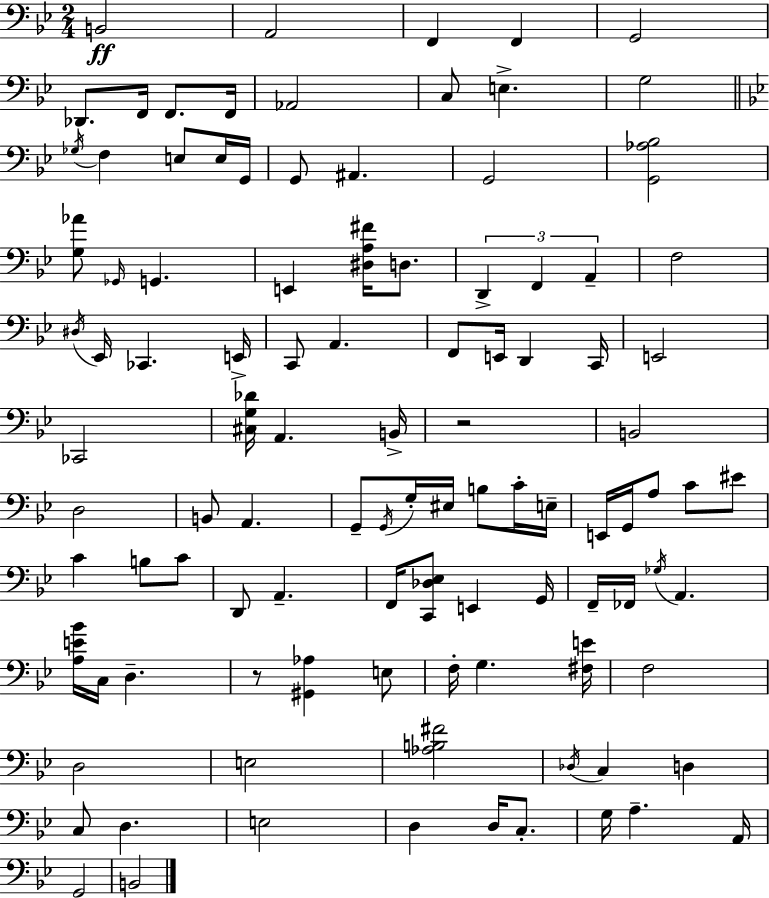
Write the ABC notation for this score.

X:1
T:
M:2/4
L:1/8
K:Gm clef=bass
!ff!=B,,4 | A,,4 | F,,2 F,,2 | G,,4 |
_D,,3/2 F,,/2 F,,3/2 F,,/2 | _A,,4 | C, !accent!=E,3 | G,4 ||
K:Bb clef=bass
{/_G,/2} F,2 =E, =E,/2 =G,,/2 | G,, ^A,,3 | G,,4 | [G,,_A,B,]4 |
[G,_A] {_G,,/2} =G,,3 | =E,,2 [^D,A,^F]/2 =D,3/2 | (3!accent!D,,2 F,,2 !tenuto!A,,2 | F,4 |
{/^D,/2} E,,/2 _C,,3 !accent!=E,,/2 | C,, A,,3 | F,, =E,,/2 D,,2 C,,/2 | =E,,4 |
_C,,4 | [^C,G,_D]/2 A,,3 !accent!=B,,/2 | z4 | =B,,4 |
D,4 | =B,, A,,3 | !tenuto!G,, {/G,,/2} .G,/2 ^E,/2 =B, .C/2 !tenuto!=E,/2 | =E,,/2 G,,/2 A, C ^E |
C2 =B, C | D,, !tenuto!A,,3 | F,,/2 [C,,_D,E,] =E,,2 G,,/2 | !tenuto!F,,/2 _F,,/2 {/_G,/2} A,,3 |
[A,=EB]/2 C,/2 !tenuto!D,3 | z [^G,,_A,]2 =E, | .F,/2 G,3 [^F,=E]/2 | F,4 |
D,4 | =E,4 | [_A,=B,^F]4 | {/_D,/2} C,2 =D,2 |
C, D,3 | =E,4 | D,2 D,/2 .C,3/2 | G,/2 !tenuto!A,3 A,,/2 |
G,,4 | =B,,4 |]